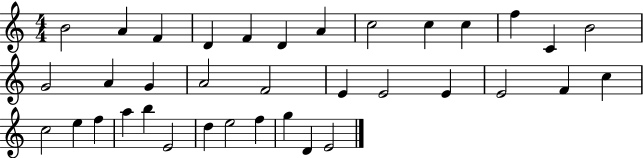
B4/h A4/q F4/q D4/q F4/q D4/q A4/q C5/h C5/q C5/q F5/q C4/q B4/h G4/h A4/q G4/q A4/h F4/h E4/q E4/h E4/q E4/h F4/q C5/q C5/h E5/q F5/q A5/q B5/q E4/h D5/q E5/h F5/q G5/q D4/q E4/h